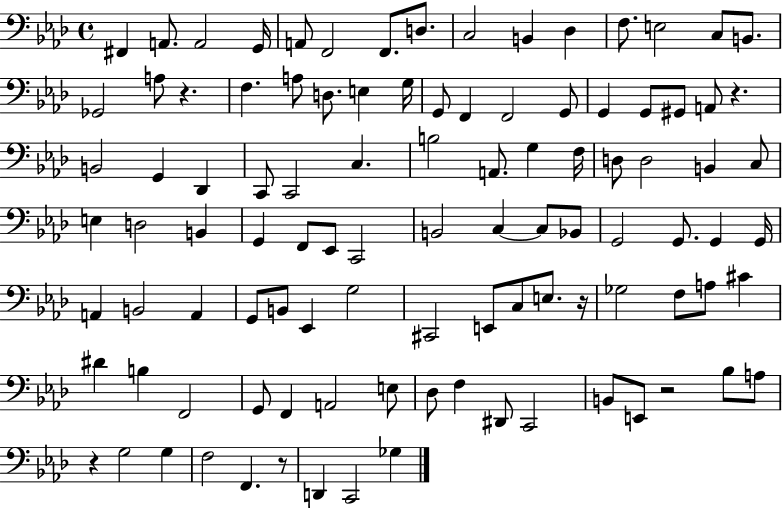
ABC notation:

X:1
T:
M:C
L:1/8
K:Ab clef=bass
^F,,2 =A,,3/2 =A,,4 G,,/2 | =A,, F,,4 F,,3/2 =D,3/2 | C,4 =B,,2 D,2 | F,3/2 =E,4 C, =B,,3/2 |
_G,,4 =A, z3 | F,3 =A, =D,3/2 =E,2 G,/2 | G,, F,,2 F,,4 G,, | G,,2 G,, ^G,, =A,, z3 |
=B,,4 G,,2 D,,2 | C,, C,,4 C,3 | =B,4 =A,,3/2 G,2 F,/2 | =D, =D,4 =B,,2 C, |
=E,2 =D,4 =B,,2 | G,,2 F,, E,, C,,4 | =B,,4 C,2- C, _B,, | G,,4 G,,3/2 G,,2 G,,/2 |
=A,,2 =B,,4 =A,,2 | G,, =B,, E,,2 G,4 | ^C,,4 =E,, =C, =E,3/2 z/2 | _G,4 F, =A, ^C2 |
^D2 =B,2 F,,4 | G,, F,,2 =A,,4 =E, | D, F,2 ^D,, C,,4 | =B,, =E,, z4 _B, =A, |
z2 G,4 G,2 | F,4 F,,3 z | =D,,2 C,,4 _G,2 |]